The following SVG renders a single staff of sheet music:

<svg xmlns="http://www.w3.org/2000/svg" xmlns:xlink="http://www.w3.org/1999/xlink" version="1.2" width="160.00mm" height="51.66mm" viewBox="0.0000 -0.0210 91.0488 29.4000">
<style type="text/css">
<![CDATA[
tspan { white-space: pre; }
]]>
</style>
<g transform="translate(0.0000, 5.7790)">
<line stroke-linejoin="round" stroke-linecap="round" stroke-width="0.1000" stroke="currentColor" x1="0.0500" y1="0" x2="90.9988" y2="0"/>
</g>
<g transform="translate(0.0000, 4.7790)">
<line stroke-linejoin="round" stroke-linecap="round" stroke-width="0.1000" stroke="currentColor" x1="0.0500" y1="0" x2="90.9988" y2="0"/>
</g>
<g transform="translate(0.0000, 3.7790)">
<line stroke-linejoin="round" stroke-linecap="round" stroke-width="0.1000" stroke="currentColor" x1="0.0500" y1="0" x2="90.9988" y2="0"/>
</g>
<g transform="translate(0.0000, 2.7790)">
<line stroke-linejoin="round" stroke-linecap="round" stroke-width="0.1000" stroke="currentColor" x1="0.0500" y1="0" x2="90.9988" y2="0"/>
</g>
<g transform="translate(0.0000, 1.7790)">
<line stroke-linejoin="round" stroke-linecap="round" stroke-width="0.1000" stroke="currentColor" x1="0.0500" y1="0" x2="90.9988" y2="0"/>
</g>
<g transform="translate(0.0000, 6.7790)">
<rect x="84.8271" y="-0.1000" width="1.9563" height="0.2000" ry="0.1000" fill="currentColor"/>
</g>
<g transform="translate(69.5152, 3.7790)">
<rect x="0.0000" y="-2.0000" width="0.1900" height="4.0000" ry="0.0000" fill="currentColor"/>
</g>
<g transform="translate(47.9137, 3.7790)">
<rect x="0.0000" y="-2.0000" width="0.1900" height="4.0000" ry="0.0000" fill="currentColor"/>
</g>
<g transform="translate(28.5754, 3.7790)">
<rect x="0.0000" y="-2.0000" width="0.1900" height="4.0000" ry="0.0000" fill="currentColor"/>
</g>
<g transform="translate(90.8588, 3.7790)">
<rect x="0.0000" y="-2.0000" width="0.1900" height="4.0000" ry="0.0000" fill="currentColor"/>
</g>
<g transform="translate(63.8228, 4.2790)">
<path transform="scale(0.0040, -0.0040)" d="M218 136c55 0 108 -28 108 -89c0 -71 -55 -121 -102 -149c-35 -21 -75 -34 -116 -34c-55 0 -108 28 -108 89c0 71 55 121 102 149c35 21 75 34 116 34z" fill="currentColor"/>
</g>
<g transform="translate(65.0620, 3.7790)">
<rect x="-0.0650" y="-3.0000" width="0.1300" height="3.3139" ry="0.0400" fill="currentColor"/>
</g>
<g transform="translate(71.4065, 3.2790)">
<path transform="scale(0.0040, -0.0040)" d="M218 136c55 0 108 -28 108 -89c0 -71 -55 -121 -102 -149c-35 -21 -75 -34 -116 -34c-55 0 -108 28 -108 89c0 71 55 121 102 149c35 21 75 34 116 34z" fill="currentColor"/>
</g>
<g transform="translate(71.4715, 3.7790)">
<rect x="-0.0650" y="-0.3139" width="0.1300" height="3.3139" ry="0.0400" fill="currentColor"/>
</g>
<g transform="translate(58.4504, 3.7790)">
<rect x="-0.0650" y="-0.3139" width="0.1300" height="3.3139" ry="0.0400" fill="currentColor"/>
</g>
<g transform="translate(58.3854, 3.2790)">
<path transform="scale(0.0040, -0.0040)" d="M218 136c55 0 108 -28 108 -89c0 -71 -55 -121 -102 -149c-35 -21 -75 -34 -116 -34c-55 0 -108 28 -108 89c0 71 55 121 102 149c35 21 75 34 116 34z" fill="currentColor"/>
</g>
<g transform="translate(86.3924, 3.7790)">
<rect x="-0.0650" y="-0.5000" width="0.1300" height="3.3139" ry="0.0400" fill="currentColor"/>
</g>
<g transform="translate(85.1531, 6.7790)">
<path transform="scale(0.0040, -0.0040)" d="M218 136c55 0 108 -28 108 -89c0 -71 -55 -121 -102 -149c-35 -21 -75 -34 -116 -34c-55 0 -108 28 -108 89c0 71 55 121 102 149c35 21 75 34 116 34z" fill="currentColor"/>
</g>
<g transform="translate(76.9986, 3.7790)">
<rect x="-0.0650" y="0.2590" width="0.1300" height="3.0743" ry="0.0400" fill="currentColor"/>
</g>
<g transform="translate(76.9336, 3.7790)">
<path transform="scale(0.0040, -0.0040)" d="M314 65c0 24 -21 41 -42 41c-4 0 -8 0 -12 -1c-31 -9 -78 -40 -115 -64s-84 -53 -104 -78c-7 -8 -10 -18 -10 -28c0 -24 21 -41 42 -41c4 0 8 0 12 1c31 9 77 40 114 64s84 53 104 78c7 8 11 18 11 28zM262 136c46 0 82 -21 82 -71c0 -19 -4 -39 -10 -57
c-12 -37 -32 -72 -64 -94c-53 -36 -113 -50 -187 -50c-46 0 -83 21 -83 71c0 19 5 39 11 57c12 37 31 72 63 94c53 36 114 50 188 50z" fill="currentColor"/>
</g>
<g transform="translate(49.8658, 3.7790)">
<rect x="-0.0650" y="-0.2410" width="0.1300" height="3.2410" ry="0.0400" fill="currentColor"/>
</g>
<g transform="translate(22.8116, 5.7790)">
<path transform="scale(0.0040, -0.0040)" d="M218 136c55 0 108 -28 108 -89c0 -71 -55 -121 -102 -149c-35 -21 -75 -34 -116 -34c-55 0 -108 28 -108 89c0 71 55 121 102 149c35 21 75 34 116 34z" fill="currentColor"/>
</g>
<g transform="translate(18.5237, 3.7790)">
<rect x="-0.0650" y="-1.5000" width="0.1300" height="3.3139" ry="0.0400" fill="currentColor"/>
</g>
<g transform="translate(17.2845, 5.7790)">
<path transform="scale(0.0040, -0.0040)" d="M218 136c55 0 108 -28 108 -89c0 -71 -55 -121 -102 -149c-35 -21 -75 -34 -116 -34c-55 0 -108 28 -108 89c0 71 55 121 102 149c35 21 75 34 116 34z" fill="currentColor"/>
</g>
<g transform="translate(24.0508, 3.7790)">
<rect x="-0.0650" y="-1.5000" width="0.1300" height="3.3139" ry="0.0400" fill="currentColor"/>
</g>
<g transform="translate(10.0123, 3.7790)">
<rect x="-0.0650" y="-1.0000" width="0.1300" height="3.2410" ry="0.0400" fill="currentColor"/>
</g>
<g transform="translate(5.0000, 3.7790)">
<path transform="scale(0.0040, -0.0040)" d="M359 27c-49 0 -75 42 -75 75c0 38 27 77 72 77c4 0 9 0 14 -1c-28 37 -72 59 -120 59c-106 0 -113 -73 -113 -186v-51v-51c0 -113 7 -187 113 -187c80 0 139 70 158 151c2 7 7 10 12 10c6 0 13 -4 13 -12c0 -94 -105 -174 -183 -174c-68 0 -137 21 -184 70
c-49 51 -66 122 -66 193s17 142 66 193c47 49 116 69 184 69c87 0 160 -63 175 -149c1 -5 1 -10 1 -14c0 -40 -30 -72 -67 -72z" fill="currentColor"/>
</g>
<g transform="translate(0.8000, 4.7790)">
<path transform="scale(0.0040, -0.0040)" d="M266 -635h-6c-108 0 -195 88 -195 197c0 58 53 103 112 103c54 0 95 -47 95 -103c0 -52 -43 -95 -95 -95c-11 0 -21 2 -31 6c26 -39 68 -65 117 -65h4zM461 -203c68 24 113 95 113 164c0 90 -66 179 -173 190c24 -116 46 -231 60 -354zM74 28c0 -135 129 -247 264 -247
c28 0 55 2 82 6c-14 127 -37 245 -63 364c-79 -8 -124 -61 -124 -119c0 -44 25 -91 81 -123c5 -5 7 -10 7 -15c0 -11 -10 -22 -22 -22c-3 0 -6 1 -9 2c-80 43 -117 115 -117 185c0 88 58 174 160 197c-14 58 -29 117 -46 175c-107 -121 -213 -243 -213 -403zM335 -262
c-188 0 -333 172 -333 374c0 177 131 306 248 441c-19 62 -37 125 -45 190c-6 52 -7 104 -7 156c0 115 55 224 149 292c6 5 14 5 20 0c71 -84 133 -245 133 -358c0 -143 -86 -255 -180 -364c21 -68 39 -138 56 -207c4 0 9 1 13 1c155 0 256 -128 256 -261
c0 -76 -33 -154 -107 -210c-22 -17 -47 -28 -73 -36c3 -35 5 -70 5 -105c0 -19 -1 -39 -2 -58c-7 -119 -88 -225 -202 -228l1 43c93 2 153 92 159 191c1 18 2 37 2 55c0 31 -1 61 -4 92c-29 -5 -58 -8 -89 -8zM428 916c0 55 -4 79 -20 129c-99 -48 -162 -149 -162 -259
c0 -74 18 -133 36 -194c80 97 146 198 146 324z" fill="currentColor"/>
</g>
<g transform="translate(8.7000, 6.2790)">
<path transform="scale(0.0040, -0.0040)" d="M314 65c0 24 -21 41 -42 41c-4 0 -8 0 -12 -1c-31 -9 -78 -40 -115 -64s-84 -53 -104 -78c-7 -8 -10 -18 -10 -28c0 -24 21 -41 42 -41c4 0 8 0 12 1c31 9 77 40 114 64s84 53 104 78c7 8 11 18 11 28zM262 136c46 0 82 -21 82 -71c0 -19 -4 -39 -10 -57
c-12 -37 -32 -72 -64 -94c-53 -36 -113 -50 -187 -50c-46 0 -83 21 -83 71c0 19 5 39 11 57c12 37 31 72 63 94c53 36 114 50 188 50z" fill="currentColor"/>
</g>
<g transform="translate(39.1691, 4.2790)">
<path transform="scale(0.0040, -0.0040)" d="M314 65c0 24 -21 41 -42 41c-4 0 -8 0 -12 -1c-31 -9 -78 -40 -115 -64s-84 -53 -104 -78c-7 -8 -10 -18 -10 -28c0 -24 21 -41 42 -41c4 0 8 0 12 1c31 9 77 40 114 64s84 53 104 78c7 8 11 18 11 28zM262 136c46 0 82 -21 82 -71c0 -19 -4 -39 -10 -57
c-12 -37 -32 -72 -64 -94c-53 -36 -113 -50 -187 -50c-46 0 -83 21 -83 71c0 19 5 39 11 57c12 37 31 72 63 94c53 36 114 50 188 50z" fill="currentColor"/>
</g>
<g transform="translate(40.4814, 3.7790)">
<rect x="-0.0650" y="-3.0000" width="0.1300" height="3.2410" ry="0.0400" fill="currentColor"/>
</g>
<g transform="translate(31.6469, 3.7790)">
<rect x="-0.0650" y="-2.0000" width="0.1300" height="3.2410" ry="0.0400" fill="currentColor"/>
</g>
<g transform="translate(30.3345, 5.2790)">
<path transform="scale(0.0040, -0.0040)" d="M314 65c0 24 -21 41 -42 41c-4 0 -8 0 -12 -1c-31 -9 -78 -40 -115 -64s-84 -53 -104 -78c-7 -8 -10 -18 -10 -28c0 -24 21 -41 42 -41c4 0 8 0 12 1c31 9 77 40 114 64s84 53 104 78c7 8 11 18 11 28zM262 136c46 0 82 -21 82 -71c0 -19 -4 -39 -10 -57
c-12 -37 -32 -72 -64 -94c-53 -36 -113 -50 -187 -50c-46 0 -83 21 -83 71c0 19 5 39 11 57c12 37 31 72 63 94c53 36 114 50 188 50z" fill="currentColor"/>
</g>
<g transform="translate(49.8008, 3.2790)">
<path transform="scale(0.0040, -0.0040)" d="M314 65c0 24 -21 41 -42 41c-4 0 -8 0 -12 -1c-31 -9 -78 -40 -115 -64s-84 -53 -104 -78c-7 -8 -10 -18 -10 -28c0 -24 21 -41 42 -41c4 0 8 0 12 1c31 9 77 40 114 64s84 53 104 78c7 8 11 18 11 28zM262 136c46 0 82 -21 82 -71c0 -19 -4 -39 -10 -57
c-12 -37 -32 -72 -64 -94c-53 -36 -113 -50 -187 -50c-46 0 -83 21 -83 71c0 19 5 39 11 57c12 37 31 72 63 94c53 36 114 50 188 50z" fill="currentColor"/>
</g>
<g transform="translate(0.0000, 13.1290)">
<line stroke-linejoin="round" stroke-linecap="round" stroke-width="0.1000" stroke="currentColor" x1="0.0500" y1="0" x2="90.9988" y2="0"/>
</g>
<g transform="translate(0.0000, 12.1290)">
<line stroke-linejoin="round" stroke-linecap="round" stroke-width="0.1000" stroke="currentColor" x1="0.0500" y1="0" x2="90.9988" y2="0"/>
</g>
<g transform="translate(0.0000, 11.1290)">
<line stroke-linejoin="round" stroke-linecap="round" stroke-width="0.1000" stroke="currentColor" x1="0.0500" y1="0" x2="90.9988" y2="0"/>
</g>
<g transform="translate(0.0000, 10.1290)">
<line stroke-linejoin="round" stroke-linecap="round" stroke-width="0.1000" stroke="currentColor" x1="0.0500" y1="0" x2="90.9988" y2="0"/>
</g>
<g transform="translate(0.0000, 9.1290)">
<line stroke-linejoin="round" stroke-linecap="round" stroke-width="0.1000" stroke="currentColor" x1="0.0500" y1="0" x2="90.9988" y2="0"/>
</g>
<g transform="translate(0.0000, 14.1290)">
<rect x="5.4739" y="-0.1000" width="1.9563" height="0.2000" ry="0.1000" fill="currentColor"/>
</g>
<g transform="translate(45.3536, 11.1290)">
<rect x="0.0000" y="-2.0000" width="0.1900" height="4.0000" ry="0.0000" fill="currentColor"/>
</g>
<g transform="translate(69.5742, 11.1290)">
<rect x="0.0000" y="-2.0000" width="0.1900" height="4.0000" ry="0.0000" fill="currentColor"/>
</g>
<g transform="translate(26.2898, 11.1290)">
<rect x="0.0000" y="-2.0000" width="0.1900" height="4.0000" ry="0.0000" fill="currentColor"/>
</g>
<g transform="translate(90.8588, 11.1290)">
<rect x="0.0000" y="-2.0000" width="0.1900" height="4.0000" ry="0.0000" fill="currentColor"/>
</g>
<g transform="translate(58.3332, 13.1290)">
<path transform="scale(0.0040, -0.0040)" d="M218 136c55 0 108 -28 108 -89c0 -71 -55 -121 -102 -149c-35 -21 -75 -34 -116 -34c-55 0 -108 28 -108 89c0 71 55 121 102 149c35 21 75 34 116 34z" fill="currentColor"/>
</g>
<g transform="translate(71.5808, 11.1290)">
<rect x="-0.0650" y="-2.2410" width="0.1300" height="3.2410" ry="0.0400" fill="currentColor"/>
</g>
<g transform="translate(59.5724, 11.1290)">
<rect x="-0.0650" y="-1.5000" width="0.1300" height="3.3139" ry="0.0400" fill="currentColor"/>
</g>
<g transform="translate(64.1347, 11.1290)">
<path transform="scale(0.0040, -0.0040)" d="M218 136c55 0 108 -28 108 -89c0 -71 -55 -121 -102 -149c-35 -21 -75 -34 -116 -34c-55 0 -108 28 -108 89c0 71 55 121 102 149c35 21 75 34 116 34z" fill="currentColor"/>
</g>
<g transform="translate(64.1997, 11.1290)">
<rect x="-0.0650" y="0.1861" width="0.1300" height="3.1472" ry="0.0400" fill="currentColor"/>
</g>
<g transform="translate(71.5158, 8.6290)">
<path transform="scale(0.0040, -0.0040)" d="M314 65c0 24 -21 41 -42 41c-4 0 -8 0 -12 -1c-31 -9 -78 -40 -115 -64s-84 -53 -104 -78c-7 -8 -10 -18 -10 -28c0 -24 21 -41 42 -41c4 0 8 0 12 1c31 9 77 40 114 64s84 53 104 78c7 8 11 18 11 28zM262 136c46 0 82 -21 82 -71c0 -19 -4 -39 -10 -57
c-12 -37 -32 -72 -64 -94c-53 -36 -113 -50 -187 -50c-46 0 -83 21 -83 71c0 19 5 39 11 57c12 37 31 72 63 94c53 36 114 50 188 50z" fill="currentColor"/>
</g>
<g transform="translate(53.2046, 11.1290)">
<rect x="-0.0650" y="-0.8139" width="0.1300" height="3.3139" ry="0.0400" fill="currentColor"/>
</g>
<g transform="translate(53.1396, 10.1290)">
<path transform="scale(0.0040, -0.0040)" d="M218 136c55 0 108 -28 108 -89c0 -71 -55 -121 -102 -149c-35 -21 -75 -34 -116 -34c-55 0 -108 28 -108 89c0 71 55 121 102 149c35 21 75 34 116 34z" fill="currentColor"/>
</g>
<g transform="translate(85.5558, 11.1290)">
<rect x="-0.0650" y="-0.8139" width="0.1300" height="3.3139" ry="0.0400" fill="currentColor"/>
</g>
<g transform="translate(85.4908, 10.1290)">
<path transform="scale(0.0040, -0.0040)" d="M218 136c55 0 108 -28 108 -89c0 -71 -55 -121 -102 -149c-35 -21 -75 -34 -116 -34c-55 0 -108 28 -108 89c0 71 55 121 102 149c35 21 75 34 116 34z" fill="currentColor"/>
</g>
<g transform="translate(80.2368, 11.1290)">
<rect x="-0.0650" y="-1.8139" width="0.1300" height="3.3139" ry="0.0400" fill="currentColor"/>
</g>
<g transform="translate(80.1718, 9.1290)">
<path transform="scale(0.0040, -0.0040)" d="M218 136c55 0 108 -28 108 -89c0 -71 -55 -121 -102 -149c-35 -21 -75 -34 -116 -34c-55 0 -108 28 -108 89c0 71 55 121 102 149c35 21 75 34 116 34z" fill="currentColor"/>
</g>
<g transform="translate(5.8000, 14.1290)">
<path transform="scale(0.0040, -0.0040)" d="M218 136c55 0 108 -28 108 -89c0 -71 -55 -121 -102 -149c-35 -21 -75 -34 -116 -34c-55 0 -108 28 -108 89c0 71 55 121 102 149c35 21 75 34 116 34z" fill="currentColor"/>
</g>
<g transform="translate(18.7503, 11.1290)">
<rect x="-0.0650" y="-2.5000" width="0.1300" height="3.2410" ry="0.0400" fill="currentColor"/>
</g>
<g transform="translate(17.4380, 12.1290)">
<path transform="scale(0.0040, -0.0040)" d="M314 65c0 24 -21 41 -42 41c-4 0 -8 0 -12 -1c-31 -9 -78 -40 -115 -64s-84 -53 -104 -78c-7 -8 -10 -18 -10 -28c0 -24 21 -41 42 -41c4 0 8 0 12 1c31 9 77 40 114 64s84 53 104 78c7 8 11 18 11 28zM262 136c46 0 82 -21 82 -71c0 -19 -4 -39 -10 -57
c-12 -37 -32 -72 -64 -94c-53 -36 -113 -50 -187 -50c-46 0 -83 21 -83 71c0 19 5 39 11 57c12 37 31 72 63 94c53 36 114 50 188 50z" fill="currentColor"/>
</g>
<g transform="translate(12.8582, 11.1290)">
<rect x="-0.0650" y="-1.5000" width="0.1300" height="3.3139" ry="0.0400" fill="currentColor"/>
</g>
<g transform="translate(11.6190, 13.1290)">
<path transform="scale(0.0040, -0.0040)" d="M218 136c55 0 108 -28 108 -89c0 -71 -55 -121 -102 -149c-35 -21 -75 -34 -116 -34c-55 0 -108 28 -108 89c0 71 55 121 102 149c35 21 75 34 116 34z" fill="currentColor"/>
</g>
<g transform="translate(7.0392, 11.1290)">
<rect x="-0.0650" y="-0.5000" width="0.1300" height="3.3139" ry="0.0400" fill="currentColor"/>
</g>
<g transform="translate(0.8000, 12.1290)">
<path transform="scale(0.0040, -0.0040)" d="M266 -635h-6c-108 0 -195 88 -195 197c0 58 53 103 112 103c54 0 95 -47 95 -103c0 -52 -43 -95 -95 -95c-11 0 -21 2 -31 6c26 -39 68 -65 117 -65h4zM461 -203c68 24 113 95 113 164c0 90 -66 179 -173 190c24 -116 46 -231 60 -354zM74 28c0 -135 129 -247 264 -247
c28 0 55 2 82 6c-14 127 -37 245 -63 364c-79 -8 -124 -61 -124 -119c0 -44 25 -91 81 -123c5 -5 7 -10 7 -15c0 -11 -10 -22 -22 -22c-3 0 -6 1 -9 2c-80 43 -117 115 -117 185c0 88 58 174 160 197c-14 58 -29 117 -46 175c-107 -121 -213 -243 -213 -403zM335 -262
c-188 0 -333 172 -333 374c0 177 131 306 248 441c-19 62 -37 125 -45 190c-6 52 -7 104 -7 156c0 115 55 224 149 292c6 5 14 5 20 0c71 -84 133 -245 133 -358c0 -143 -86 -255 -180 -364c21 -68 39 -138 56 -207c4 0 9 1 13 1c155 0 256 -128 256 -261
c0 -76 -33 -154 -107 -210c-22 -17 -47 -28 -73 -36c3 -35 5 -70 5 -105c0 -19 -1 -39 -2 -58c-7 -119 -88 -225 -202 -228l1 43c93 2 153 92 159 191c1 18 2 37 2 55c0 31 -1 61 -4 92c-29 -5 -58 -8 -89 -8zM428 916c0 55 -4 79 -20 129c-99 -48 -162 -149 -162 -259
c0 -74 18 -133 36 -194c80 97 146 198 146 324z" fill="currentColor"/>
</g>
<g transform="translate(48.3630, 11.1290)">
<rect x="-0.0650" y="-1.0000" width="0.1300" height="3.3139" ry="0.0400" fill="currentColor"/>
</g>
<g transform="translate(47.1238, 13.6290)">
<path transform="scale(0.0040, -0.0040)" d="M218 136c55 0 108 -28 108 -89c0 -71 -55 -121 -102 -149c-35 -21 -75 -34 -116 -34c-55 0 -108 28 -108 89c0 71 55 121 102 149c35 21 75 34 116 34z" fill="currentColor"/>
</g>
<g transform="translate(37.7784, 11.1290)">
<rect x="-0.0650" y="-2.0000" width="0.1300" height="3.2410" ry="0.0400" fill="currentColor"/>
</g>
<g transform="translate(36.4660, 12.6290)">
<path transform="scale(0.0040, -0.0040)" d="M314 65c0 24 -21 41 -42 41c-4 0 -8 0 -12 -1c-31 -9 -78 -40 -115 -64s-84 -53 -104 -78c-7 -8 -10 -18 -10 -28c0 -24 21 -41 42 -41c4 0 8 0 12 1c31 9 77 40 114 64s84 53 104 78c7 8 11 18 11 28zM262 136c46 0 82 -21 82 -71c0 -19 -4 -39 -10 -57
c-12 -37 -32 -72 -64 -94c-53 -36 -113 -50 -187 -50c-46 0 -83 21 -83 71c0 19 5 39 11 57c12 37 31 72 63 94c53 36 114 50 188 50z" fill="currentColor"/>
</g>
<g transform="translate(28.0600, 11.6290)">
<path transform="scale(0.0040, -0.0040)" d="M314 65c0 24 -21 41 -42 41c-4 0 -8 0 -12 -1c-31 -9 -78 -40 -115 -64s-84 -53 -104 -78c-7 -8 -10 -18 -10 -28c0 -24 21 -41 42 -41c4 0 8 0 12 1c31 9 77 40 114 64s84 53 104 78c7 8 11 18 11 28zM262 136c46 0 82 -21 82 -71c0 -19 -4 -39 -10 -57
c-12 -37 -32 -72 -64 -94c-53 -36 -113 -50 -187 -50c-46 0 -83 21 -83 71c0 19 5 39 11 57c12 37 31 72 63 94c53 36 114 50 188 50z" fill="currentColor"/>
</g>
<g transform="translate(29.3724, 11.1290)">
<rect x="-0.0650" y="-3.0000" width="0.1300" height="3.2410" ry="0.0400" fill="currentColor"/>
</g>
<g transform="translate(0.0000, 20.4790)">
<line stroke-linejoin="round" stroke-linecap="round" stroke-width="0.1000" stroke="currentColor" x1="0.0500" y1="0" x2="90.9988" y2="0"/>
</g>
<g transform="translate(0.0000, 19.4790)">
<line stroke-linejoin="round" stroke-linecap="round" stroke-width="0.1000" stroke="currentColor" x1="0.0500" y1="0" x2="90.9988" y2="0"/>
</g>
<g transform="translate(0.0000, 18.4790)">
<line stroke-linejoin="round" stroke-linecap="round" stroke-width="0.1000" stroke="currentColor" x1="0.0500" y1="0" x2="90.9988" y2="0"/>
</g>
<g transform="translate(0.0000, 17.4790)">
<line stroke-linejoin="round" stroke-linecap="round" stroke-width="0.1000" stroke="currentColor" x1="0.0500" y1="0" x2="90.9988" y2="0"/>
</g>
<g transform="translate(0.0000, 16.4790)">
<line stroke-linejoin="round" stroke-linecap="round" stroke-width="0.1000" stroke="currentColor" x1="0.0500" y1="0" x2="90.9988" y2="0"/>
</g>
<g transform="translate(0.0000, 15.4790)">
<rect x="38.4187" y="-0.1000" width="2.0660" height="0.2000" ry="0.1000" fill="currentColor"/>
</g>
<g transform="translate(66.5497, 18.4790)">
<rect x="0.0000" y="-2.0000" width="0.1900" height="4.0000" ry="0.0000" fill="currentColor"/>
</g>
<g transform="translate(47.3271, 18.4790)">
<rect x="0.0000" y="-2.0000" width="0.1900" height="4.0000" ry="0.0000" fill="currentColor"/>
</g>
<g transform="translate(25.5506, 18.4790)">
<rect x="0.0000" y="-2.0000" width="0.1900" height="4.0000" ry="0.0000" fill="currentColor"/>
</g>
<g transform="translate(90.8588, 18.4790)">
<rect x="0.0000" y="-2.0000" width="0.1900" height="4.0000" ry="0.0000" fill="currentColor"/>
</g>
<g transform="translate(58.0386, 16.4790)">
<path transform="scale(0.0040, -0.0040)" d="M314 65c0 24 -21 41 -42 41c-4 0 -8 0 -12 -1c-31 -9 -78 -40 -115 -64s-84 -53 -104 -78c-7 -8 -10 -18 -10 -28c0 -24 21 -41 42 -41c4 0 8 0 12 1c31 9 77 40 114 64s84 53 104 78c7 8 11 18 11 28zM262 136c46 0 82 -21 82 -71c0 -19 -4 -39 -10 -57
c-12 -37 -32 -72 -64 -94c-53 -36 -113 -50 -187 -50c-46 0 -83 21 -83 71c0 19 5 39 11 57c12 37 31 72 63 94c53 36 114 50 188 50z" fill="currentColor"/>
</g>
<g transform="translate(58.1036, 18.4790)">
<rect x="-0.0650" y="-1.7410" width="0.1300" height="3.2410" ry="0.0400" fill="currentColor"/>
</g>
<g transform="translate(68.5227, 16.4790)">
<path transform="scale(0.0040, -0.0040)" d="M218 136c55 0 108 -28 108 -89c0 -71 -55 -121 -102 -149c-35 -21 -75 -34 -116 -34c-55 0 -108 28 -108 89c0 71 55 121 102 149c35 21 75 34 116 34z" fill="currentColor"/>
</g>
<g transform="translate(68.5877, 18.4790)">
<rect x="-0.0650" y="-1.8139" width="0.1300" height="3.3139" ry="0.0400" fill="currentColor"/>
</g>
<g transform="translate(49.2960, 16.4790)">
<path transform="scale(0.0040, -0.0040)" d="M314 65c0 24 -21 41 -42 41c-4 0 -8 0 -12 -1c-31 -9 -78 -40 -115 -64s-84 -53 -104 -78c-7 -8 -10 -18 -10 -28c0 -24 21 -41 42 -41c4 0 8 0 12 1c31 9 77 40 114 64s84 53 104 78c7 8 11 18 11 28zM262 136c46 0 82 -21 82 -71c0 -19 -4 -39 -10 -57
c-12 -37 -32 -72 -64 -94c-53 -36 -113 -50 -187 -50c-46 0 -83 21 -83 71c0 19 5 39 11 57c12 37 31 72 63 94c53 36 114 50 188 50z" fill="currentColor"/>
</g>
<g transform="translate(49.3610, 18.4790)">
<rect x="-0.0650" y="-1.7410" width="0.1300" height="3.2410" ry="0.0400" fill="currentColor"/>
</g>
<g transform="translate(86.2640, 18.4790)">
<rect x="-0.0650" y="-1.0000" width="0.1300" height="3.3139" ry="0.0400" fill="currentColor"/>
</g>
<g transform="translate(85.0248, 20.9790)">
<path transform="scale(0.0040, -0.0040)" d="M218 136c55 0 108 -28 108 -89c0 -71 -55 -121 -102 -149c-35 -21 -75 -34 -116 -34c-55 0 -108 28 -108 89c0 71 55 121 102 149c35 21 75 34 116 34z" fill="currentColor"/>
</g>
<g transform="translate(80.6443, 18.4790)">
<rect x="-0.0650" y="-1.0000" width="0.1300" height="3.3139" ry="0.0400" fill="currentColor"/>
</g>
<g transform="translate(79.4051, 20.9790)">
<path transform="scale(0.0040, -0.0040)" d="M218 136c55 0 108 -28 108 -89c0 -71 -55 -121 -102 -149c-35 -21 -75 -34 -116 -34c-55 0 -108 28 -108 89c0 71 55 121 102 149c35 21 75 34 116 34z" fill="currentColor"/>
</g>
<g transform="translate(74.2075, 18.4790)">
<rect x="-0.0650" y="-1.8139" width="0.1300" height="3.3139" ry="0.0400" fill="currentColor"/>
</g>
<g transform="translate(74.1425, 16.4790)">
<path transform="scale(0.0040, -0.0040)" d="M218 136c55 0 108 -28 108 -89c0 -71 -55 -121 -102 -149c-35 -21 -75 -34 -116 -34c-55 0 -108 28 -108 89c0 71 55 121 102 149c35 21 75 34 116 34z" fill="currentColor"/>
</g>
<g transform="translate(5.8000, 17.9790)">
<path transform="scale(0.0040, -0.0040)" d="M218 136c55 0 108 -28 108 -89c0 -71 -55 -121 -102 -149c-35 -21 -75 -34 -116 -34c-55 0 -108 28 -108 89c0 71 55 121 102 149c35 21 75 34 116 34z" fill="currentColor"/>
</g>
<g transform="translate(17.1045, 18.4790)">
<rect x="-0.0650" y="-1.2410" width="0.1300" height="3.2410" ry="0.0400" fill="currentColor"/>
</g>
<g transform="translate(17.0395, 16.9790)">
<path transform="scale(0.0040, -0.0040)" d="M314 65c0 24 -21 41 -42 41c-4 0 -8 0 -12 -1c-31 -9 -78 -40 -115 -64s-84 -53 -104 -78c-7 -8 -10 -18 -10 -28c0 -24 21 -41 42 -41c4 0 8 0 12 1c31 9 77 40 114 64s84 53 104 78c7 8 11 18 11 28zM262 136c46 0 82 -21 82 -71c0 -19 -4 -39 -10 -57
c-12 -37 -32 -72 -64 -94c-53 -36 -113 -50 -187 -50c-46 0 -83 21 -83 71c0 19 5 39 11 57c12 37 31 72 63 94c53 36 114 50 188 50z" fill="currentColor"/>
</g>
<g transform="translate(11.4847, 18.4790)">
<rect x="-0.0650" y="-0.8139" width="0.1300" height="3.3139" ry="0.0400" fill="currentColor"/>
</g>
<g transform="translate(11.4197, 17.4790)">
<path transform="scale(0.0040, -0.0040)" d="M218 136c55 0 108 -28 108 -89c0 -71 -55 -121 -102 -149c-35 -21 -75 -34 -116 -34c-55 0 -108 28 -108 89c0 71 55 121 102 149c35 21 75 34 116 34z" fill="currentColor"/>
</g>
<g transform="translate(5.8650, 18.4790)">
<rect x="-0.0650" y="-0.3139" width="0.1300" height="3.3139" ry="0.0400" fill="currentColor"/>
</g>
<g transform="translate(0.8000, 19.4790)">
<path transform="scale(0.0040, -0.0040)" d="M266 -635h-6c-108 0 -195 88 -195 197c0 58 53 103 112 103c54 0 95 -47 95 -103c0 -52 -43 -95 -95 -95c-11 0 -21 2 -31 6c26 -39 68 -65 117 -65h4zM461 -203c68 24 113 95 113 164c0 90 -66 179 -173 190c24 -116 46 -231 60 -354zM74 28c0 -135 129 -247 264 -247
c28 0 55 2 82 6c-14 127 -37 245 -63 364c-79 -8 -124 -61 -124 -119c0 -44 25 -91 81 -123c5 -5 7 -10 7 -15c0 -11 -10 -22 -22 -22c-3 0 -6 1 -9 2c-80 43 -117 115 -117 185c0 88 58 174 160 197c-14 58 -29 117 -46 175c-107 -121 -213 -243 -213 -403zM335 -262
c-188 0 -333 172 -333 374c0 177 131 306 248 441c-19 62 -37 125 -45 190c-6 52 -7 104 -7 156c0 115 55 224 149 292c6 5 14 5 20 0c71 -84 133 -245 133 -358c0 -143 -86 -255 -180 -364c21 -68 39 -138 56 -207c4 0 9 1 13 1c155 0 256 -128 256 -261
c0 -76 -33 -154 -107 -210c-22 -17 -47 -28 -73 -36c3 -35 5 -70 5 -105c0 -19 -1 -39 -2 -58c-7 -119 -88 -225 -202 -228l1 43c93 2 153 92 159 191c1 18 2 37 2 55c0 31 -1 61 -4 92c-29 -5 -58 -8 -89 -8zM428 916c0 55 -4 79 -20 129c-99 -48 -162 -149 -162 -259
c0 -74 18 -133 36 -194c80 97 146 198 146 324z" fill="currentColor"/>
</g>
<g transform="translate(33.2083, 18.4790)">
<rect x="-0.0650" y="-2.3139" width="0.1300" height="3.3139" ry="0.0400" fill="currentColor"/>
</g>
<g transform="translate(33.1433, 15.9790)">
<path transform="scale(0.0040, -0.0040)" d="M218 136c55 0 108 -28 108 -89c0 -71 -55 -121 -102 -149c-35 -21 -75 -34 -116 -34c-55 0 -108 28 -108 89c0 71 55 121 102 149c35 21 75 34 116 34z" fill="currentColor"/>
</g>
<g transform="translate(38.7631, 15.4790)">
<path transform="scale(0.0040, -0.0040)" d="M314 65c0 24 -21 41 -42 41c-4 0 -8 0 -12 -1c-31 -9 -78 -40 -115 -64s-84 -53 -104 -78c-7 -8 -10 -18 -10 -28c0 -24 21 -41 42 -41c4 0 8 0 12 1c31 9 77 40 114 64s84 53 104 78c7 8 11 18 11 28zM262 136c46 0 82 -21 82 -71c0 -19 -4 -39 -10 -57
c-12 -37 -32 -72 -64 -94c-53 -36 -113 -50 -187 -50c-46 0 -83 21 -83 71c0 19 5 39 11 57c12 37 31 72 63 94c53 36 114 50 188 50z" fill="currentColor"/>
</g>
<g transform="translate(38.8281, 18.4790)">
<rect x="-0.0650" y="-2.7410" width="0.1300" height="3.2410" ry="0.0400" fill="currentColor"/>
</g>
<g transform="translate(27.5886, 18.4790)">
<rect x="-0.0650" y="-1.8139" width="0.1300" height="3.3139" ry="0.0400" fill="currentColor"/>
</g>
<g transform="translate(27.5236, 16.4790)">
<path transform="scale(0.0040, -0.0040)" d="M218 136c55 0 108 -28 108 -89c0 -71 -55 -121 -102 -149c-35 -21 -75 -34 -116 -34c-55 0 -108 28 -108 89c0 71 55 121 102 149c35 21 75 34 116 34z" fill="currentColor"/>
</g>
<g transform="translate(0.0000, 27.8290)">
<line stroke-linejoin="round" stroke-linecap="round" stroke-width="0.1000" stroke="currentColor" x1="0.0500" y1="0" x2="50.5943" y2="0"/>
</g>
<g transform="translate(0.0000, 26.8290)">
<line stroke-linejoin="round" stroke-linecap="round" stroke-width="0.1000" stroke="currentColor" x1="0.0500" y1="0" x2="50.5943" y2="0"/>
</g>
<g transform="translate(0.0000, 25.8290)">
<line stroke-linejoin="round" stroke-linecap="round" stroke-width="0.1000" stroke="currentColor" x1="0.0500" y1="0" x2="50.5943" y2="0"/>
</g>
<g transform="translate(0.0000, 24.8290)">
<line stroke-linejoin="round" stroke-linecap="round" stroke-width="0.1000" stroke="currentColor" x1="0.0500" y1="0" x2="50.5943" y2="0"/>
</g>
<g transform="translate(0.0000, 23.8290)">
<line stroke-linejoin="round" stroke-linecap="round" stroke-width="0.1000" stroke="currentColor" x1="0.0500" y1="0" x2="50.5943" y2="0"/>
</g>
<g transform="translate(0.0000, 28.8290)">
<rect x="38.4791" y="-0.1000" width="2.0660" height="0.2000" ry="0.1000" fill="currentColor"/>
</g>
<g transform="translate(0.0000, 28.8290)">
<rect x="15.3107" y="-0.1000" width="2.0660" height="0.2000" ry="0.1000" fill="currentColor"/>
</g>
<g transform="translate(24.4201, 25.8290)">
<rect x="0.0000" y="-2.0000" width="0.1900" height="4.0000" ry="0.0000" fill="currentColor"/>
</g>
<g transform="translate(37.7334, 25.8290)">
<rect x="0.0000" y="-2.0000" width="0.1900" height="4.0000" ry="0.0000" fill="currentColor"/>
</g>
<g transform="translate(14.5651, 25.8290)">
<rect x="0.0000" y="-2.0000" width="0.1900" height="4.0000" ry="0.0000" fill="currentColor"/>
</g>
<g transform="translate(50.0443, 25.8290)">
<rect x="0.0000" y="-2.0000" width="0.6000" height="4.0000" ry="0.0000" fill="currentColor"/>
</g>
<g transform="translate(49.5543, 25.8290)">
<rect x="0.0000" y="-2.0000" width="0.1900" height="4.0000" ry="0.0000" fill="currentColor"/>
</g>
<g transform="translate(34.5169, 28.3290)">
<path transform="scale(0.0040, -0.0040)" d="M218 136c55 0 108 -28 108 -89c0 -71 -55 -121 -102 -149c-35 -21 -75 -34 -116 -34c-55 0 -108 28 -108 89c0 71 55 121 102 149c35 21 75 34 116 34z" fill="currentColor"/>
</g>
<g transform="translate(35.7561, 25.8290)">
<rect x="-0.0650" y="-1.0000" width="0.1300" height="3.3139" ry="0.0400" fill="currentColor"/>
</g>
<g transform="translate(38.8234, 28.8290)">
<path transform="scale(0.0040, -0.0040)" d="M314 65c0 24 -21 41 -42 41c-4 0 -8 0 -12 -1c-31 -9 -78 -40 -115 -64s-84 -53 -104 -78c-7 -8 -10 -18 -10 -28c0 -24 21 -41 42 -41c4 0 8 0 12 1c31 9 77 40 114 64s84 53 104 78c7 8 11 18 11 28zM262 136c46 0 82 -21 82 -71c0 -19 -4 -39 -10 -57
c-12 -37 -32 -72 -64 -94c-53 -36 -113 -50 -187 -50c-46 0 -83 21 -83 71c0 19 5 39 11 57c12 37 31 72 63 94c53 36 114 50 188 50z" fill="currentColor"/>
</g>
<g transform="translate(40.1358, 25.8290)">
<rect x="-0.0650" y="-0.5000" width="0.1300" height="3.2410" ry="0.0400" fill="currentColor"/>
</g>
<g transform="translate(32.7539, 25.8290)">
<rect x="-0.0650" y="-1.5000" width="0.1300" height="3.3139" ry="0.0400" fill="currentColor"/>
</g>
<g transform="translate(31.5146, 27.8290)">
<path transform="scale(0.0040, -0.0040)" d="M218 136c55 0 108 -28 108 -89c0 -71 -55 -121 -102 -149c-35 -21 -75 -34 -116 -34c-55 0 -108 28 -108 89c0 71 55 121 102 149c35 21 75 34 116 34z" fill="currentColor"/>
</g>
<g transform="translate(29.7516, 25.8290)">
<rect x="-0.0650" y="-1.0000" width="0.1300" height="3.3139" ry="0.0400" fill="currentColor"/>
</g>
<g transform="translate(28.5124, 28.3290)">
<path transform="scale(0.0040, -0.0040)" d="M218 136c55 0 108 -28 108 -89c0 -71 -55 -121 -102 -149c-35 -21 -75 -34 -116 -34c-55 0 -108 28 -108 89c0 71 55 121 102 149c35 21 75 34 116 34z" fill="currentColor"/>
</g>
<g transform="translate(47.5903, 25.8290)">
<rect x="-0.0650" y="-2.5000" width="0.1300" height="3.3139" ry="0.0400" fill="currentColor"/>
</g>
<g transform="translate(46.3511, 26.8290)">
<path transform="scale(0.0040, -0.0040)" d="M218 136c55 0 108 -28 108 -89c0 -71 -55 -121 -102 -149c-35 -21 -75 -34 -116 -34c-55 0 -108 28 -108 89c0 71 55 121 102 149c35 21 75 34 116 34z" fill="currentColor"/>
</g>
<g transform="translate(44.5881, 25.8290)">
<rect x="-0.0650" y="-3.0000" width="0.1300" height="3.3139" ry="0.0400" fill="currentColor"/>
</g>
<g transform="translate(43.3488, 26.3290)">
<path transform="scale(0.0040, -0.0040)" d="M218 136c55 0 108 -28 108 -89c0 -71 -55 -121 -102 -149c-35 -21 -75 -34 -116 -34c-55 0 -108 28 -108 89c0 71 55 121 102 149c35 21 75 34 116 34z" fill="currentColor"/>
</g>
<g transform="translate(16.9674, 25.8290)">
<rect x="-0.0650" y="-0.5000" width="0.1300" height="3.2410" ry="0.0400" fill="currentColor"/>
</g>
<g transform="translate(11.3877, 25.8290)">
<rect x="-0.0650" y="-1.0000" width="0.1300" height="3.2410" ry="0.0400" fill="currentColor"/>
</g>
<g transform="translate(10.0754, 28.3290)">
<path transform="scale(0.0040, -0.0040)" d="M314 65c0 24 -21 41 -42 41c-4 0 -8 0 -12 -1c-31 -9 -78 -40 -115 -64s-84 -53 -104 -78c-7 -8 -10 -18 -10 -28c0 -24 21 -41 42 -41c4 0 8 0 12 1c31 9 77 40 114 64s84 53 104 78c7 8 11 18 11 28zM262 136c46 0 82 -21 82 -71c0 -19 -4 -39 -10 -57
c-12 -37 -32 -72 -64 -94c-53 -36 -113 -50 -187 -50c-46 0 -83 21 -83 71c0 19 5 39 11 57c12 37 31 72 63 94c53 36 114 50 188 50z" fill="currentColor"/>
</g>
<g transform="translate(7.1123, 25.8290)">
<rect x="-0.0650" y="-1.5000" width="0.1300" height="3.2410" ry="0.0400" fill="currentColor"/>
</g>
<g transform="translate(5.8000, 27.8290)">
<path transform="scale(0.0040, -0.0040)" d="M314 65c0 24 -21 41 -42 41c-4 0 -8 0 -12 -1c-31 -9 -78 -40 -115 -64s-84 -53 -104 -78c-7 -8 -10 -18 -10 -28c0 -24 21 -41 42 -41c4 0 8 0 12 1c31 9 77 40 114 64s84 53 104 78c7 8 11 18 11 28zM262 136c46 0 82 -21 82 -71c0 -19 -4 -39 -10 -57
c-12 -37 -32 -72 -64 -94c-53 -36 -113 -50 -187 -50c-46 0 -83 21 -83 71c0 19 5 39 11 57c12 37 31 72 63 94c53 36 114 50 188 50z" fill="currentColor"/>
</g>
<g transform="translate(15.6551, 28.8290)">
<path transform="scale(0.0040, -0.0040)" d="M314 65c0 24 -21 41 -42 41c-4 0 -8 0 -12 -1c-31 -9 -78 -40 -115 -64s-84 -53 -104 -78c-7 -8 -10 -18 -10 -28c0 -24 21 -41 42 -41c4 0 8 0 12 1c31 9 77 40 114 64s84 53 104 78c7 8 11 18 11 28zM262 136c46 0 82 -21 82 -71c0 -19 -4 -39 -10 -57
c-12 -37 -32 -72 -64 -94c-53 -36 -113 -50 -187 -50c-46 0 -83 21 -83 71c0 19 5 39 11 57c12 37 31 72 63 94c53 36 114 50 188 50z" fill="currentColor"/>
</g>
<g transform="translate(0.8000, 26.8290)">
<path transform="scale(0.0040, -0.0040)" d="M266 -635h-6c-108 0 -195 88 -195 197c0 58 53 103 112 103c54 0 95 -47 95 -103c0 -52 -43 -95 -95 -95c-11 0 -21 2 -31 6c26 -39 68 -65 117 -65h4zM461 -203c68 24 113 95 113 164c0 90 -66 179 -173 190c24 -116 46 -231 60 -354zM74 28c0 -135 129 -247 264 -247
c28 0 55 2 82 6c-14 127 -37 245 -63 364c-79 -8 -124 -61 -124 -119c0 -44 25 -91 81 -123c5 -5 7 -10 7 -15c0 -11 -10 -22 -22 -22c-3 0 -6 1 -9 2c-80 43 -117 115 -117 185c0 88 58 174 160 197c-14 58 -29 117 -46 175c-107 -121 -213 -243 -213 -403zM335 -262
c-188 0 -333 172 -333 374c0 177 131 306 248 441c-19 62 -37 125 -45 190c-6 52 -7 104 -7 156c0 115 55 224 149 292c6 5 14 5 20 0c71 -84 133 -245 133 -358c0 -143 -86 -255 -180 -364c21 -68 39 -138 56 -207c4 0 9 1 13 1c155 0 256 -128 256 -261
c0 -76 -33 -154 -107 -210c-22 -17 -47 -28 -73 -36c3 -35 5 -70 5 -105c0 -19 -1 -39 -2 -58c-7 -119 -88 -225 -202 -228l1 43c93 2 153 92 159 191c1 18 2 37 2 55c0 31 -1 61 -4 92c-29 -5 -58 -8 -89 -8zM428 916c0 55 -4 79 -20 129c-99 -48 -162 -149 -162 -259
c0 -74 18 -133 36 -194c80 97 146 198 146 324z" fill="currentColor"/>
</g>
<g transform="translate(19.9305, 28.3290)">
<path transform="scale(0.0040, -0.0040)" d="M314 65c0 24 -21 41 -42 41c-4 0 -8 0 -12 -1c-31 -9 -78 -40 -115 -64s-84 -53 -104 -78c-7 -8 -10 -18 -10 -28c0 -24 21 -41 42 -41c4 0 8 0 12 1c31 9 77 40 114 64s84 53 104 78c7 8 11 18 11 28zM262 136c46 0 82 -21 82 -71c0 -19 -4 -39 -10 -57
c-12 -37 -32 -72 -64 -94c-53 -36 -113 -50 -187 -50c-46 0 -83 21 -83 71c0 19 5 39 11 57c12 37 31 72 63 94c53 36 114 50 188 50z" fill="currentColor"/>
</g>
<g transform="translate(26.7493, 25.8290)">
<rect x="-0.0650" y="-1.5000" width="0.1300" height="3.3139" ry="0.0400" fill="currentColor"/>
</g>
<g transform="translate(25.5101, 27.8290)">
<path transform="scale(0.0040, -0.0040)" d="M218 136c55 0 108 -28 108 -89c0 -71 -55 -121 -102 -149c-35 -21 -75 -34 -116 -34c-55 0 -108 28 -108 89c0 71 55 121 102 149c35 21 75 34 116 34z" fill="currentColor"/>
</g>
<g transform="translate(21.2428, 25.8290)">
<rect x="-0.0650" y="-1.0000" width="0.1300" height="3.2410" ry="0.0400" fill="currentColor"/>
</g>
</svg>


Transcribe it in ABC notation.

X:1
T:
M:C
L:1/8
K:C
D4 E2 E2 | F4 A4 | c4 c2 A2 | c2 B4 C2 |
C2 E2 G4 | A4 F4 | D2 d2 E2 B2 | g4 f2 d2 |
c2 d2 e4 | f2 g2 a4 | f4 f4 | f2 f2 D2 D2 |
E4 D4 | C4 D4 | E2 D2 E2 D2 | C4 A2 G2 |]